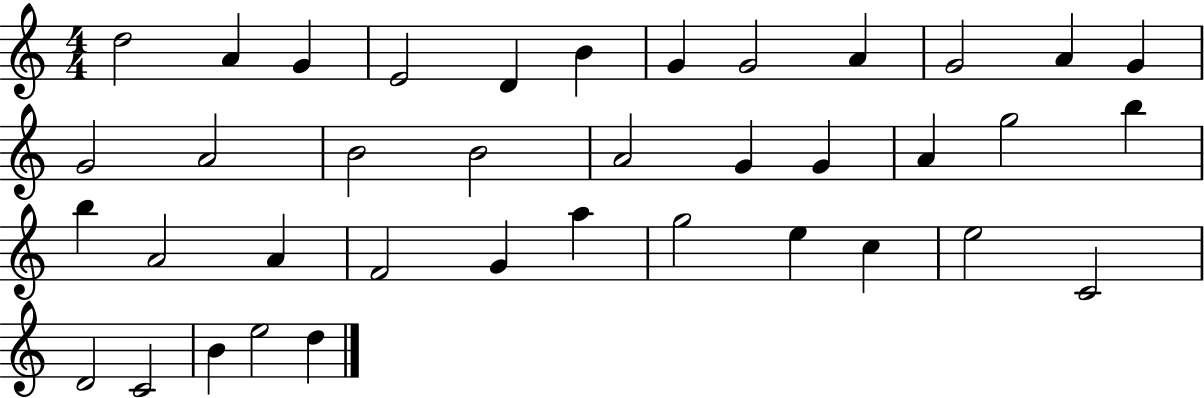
X:1
T:
M:4/4
L:1/8
K:C
d4 A2 G2 | E4 D2 B2 | G2 G4 A2 | G4 A2 G2 |
G4 A4 | B4 B4 | A4 G2 G2 | A2 g4 b2 |
b2 A4 A2 | F4 G2 a2 | g4 e2 c2 | e4 C4 |
D4 C4 | B2 e4 d2 |]